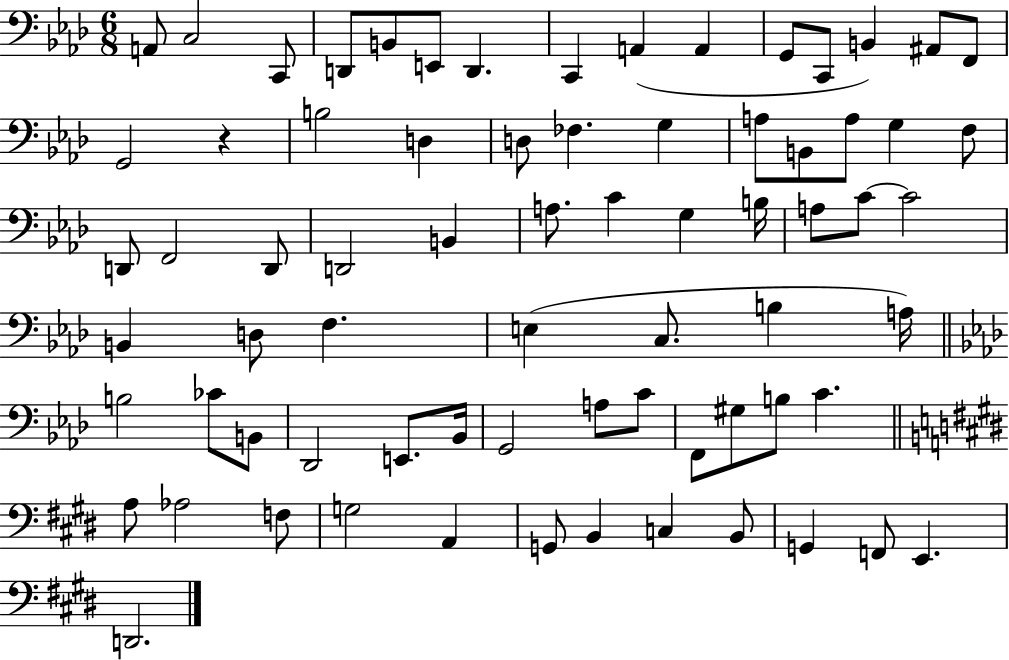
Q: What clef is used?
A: bass